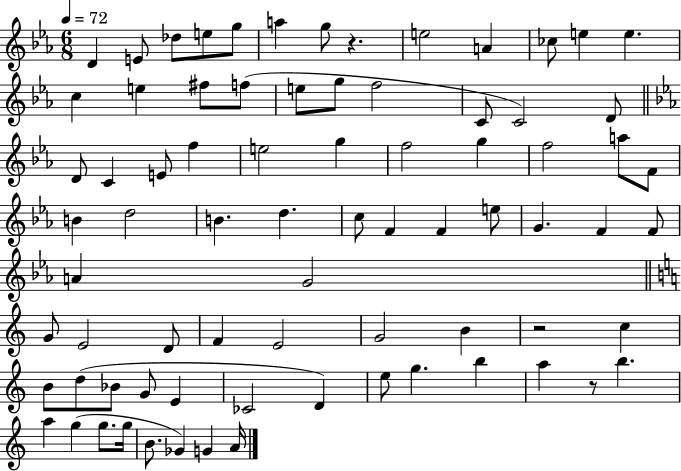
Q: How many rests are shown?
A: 3